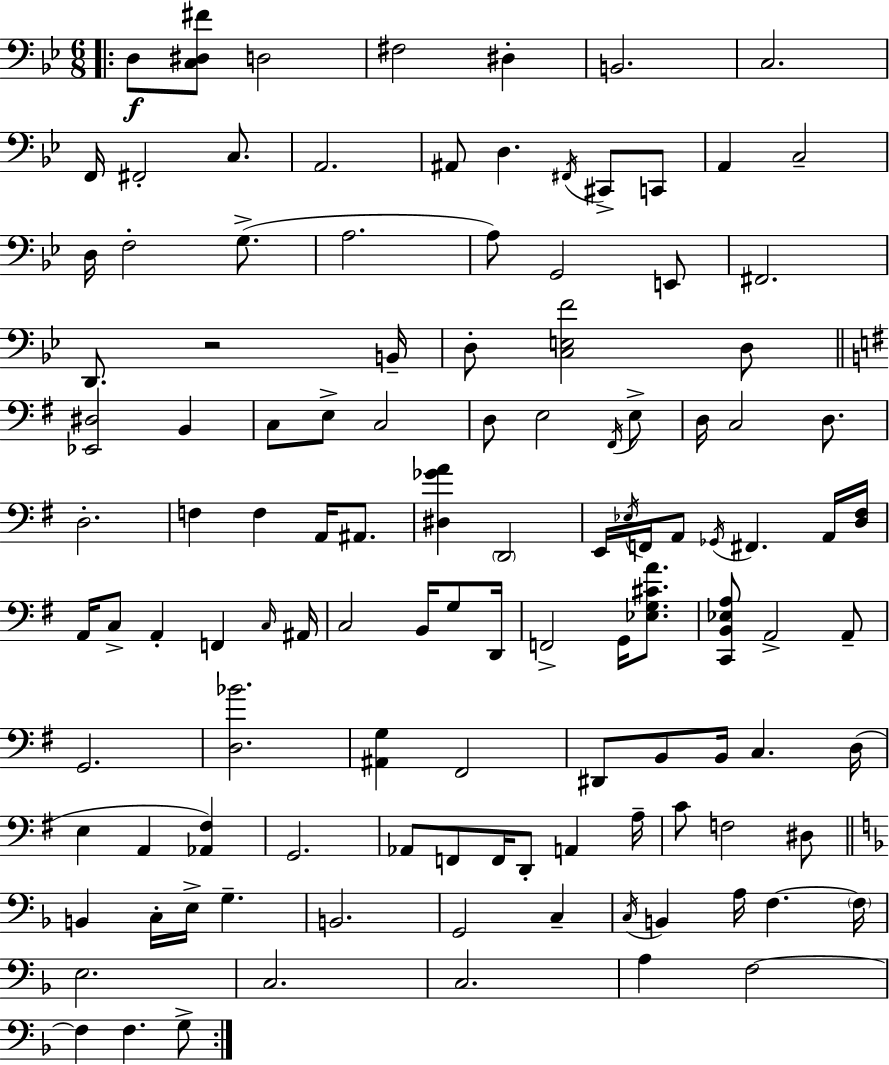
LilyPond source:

{
  \clef bass
  \numericTimeSignature
  \time 6/8
  \key bes \major
  \repeat volta 2 { \bar ".|:" d8\f <c dis fis'>8 d2 | fis2 dis4-. | b,2. | c2. | \break f,16 fis,2-. c8. | a,2. | ais,8 d4. \acciaccatura { fis,16 } cis,8-> c,8 | a,4 c2-- | \break d16 f2-. g8.->( | a2. | a8) g,2 e,8 | fis,2. | \break d,8. r2 b,16-- | d8-. <c e f'>2 d8 | \bar "||" \break \key e \minor <ees, dis>2 b,4 | c8 e8-> c2 | d8 e2 \acciaccatura { fis,16 } e8-> | d16 c2 d8. | \break d2.-. | f4 f4 a,16 ais,8. | <dis ges' a'>4 \parenthesize d,2 | e,16 \acciaccatura { ees16 } f,16 a,8 \acciaccatura { ges,16 } fis,4. a,16 <d fis>16 | \break a,16 c8-> a,4-. f,4 \grace { c16 } ais,16 | c2 b,16 g8 d,16 | f,2-> g,16 <ees g cis' a'>8. | <c, b, ees a>8 a,2-> a,8-- | \break g,2. | <d bes'>2. | <ais, g>4 fis,2 | dis,8 b,8 b,16 c4. d16( | \break e4 a,4 <aes, fis>4) | g,2. | aes,8 f,8 f,16 d,8-. a,4 a16-- | c'8 f2 dis8 | \break \bar "||" \break \key d \minor b,4 c16-. e16-> g4.-- | b,2. | g,2 c4-- | \acciaccatura { c16 } b,4 a16 f4.~ \parenthesize f16 | \break e2. | c2. | c2. | a4 f2~ | \break f4 f4. g8-> | }
}